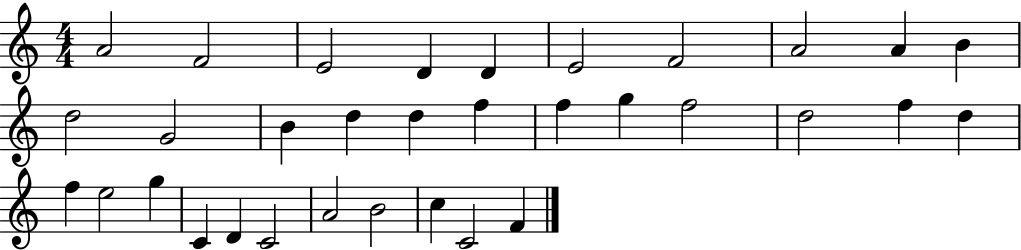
{
  \clef treble
  \numericTimeSignature
  \time 4/4
  \key c \major
  a'2 f'2 | e'2 d'4 d'4 | e'2 f'2 | a'2 a'4 b'4 | \break d''2 g'2 | b'4 d''4 d''4 f''4 | f''4 g''4 f''2 | d''2 f''4 d''4 | \break f''4 e''2 g''4 | c'4 d'4 c'2 | a'2 b'2 | c''4 c'2 f'4 | \break \bar "|."
}